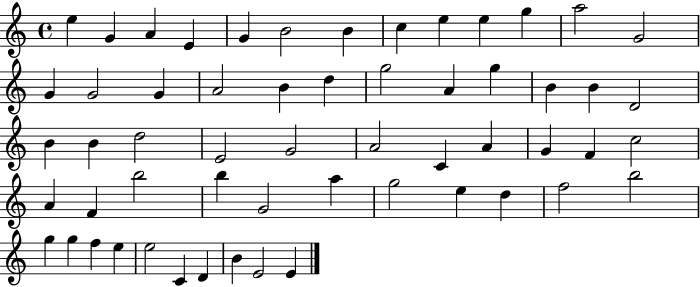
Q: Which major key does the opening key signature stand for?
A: C major